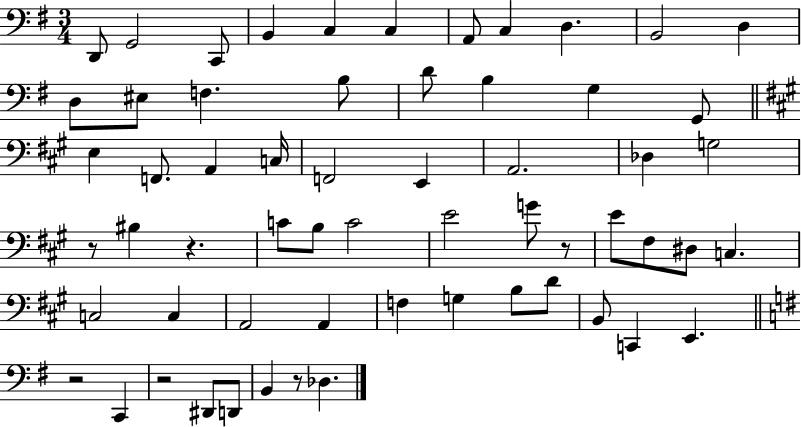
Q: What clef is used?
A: bass